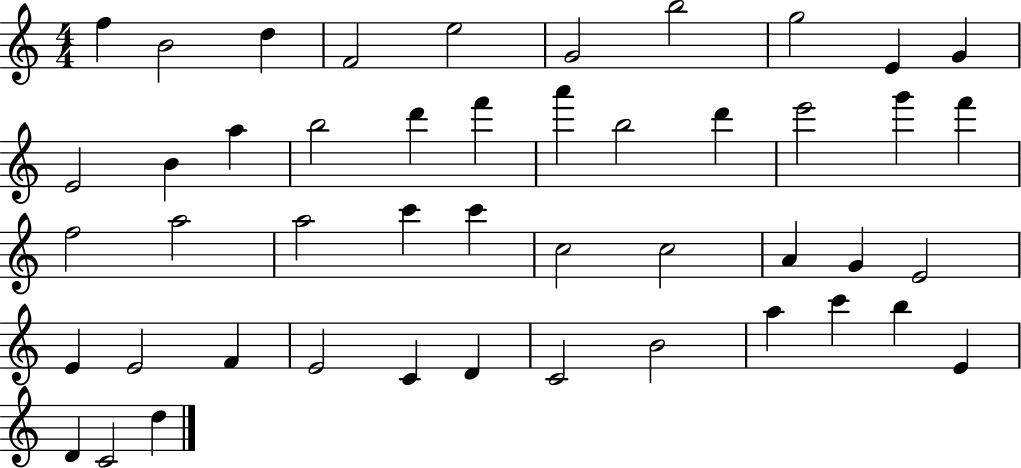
{
  \clef treble
  \numericTimeSignature
  \time 4/4
  \key c \major
  f''4 b'2 d''4 | f'2 e''2 | g'2 b''2 | g''2 e'4 g'4 | \break e'2 b'4 a''4 | b''2 d'''4 f'''4 | a'''4 b''2 d'''4 | e'''2 g'''4 f'''4 | \break f''2 a''2 | a''2 c'''4 c'''4 | c''2 c''2 | a'4 g'4 e'2 | \break e'4 e'2 f'4 | e'2 c'4 d'4 | c'2 b'2 | a''4 c'''4 b''4 e'4 | \break d'4 c'2 d''4 | \bar "|."
}